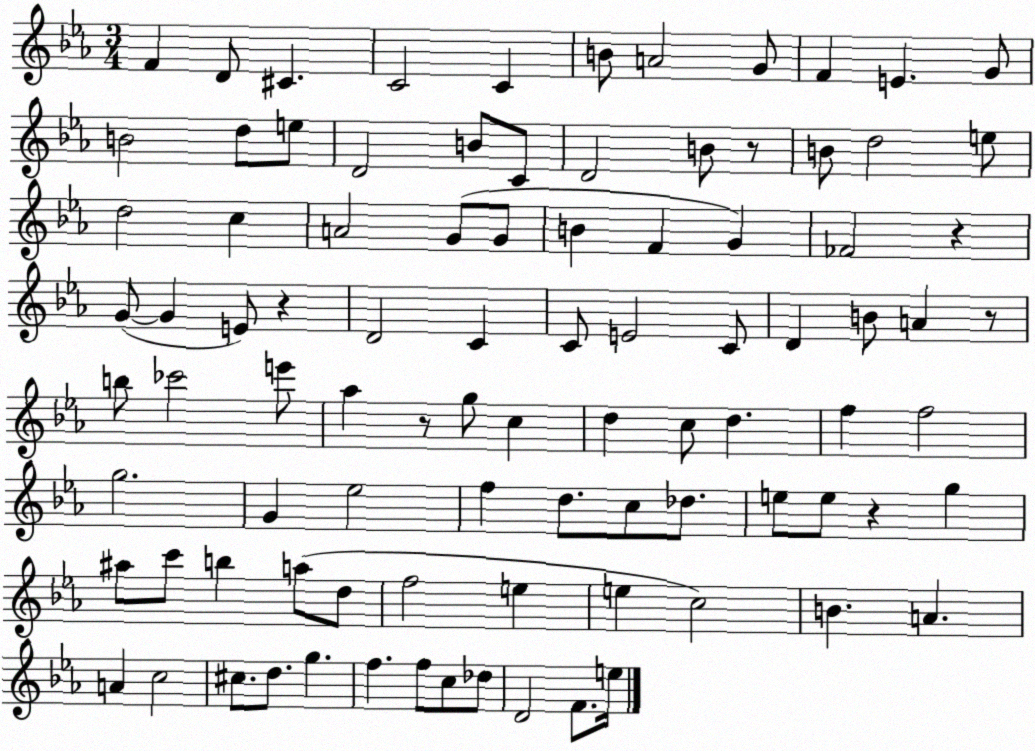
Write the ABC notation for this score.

X:1
T:
M:3/4
L:1/8
K:Eb
F2 D ^C3 | C4 C2 | =B =A4 G | F2 =E3 G |
=B4 d =e | D4 =B C | D4 =B z | =B d4 =e |
d4 c2 | =A4 (G G | =B2 F2 G2) | _F4 z2 |
(G- G2 =E) z2 | D4 C2 | C =E4 C | D2 =B =A2 z |
=b _c'4 =e' | a2 z g c2 | d2 c d3 | f2 f4 |
g6 | G2 e4 | f2 d3/2 c _d3/2 | =e =e z2 g2 |
^a c' =b2 (=a d | f4 =e2 | =e2 c4) | =B3 =A3 |
=A2 c4 | ^c3/2 d3/2 g3 | f3 f c _d | D4 F3/2 =e/2 |]